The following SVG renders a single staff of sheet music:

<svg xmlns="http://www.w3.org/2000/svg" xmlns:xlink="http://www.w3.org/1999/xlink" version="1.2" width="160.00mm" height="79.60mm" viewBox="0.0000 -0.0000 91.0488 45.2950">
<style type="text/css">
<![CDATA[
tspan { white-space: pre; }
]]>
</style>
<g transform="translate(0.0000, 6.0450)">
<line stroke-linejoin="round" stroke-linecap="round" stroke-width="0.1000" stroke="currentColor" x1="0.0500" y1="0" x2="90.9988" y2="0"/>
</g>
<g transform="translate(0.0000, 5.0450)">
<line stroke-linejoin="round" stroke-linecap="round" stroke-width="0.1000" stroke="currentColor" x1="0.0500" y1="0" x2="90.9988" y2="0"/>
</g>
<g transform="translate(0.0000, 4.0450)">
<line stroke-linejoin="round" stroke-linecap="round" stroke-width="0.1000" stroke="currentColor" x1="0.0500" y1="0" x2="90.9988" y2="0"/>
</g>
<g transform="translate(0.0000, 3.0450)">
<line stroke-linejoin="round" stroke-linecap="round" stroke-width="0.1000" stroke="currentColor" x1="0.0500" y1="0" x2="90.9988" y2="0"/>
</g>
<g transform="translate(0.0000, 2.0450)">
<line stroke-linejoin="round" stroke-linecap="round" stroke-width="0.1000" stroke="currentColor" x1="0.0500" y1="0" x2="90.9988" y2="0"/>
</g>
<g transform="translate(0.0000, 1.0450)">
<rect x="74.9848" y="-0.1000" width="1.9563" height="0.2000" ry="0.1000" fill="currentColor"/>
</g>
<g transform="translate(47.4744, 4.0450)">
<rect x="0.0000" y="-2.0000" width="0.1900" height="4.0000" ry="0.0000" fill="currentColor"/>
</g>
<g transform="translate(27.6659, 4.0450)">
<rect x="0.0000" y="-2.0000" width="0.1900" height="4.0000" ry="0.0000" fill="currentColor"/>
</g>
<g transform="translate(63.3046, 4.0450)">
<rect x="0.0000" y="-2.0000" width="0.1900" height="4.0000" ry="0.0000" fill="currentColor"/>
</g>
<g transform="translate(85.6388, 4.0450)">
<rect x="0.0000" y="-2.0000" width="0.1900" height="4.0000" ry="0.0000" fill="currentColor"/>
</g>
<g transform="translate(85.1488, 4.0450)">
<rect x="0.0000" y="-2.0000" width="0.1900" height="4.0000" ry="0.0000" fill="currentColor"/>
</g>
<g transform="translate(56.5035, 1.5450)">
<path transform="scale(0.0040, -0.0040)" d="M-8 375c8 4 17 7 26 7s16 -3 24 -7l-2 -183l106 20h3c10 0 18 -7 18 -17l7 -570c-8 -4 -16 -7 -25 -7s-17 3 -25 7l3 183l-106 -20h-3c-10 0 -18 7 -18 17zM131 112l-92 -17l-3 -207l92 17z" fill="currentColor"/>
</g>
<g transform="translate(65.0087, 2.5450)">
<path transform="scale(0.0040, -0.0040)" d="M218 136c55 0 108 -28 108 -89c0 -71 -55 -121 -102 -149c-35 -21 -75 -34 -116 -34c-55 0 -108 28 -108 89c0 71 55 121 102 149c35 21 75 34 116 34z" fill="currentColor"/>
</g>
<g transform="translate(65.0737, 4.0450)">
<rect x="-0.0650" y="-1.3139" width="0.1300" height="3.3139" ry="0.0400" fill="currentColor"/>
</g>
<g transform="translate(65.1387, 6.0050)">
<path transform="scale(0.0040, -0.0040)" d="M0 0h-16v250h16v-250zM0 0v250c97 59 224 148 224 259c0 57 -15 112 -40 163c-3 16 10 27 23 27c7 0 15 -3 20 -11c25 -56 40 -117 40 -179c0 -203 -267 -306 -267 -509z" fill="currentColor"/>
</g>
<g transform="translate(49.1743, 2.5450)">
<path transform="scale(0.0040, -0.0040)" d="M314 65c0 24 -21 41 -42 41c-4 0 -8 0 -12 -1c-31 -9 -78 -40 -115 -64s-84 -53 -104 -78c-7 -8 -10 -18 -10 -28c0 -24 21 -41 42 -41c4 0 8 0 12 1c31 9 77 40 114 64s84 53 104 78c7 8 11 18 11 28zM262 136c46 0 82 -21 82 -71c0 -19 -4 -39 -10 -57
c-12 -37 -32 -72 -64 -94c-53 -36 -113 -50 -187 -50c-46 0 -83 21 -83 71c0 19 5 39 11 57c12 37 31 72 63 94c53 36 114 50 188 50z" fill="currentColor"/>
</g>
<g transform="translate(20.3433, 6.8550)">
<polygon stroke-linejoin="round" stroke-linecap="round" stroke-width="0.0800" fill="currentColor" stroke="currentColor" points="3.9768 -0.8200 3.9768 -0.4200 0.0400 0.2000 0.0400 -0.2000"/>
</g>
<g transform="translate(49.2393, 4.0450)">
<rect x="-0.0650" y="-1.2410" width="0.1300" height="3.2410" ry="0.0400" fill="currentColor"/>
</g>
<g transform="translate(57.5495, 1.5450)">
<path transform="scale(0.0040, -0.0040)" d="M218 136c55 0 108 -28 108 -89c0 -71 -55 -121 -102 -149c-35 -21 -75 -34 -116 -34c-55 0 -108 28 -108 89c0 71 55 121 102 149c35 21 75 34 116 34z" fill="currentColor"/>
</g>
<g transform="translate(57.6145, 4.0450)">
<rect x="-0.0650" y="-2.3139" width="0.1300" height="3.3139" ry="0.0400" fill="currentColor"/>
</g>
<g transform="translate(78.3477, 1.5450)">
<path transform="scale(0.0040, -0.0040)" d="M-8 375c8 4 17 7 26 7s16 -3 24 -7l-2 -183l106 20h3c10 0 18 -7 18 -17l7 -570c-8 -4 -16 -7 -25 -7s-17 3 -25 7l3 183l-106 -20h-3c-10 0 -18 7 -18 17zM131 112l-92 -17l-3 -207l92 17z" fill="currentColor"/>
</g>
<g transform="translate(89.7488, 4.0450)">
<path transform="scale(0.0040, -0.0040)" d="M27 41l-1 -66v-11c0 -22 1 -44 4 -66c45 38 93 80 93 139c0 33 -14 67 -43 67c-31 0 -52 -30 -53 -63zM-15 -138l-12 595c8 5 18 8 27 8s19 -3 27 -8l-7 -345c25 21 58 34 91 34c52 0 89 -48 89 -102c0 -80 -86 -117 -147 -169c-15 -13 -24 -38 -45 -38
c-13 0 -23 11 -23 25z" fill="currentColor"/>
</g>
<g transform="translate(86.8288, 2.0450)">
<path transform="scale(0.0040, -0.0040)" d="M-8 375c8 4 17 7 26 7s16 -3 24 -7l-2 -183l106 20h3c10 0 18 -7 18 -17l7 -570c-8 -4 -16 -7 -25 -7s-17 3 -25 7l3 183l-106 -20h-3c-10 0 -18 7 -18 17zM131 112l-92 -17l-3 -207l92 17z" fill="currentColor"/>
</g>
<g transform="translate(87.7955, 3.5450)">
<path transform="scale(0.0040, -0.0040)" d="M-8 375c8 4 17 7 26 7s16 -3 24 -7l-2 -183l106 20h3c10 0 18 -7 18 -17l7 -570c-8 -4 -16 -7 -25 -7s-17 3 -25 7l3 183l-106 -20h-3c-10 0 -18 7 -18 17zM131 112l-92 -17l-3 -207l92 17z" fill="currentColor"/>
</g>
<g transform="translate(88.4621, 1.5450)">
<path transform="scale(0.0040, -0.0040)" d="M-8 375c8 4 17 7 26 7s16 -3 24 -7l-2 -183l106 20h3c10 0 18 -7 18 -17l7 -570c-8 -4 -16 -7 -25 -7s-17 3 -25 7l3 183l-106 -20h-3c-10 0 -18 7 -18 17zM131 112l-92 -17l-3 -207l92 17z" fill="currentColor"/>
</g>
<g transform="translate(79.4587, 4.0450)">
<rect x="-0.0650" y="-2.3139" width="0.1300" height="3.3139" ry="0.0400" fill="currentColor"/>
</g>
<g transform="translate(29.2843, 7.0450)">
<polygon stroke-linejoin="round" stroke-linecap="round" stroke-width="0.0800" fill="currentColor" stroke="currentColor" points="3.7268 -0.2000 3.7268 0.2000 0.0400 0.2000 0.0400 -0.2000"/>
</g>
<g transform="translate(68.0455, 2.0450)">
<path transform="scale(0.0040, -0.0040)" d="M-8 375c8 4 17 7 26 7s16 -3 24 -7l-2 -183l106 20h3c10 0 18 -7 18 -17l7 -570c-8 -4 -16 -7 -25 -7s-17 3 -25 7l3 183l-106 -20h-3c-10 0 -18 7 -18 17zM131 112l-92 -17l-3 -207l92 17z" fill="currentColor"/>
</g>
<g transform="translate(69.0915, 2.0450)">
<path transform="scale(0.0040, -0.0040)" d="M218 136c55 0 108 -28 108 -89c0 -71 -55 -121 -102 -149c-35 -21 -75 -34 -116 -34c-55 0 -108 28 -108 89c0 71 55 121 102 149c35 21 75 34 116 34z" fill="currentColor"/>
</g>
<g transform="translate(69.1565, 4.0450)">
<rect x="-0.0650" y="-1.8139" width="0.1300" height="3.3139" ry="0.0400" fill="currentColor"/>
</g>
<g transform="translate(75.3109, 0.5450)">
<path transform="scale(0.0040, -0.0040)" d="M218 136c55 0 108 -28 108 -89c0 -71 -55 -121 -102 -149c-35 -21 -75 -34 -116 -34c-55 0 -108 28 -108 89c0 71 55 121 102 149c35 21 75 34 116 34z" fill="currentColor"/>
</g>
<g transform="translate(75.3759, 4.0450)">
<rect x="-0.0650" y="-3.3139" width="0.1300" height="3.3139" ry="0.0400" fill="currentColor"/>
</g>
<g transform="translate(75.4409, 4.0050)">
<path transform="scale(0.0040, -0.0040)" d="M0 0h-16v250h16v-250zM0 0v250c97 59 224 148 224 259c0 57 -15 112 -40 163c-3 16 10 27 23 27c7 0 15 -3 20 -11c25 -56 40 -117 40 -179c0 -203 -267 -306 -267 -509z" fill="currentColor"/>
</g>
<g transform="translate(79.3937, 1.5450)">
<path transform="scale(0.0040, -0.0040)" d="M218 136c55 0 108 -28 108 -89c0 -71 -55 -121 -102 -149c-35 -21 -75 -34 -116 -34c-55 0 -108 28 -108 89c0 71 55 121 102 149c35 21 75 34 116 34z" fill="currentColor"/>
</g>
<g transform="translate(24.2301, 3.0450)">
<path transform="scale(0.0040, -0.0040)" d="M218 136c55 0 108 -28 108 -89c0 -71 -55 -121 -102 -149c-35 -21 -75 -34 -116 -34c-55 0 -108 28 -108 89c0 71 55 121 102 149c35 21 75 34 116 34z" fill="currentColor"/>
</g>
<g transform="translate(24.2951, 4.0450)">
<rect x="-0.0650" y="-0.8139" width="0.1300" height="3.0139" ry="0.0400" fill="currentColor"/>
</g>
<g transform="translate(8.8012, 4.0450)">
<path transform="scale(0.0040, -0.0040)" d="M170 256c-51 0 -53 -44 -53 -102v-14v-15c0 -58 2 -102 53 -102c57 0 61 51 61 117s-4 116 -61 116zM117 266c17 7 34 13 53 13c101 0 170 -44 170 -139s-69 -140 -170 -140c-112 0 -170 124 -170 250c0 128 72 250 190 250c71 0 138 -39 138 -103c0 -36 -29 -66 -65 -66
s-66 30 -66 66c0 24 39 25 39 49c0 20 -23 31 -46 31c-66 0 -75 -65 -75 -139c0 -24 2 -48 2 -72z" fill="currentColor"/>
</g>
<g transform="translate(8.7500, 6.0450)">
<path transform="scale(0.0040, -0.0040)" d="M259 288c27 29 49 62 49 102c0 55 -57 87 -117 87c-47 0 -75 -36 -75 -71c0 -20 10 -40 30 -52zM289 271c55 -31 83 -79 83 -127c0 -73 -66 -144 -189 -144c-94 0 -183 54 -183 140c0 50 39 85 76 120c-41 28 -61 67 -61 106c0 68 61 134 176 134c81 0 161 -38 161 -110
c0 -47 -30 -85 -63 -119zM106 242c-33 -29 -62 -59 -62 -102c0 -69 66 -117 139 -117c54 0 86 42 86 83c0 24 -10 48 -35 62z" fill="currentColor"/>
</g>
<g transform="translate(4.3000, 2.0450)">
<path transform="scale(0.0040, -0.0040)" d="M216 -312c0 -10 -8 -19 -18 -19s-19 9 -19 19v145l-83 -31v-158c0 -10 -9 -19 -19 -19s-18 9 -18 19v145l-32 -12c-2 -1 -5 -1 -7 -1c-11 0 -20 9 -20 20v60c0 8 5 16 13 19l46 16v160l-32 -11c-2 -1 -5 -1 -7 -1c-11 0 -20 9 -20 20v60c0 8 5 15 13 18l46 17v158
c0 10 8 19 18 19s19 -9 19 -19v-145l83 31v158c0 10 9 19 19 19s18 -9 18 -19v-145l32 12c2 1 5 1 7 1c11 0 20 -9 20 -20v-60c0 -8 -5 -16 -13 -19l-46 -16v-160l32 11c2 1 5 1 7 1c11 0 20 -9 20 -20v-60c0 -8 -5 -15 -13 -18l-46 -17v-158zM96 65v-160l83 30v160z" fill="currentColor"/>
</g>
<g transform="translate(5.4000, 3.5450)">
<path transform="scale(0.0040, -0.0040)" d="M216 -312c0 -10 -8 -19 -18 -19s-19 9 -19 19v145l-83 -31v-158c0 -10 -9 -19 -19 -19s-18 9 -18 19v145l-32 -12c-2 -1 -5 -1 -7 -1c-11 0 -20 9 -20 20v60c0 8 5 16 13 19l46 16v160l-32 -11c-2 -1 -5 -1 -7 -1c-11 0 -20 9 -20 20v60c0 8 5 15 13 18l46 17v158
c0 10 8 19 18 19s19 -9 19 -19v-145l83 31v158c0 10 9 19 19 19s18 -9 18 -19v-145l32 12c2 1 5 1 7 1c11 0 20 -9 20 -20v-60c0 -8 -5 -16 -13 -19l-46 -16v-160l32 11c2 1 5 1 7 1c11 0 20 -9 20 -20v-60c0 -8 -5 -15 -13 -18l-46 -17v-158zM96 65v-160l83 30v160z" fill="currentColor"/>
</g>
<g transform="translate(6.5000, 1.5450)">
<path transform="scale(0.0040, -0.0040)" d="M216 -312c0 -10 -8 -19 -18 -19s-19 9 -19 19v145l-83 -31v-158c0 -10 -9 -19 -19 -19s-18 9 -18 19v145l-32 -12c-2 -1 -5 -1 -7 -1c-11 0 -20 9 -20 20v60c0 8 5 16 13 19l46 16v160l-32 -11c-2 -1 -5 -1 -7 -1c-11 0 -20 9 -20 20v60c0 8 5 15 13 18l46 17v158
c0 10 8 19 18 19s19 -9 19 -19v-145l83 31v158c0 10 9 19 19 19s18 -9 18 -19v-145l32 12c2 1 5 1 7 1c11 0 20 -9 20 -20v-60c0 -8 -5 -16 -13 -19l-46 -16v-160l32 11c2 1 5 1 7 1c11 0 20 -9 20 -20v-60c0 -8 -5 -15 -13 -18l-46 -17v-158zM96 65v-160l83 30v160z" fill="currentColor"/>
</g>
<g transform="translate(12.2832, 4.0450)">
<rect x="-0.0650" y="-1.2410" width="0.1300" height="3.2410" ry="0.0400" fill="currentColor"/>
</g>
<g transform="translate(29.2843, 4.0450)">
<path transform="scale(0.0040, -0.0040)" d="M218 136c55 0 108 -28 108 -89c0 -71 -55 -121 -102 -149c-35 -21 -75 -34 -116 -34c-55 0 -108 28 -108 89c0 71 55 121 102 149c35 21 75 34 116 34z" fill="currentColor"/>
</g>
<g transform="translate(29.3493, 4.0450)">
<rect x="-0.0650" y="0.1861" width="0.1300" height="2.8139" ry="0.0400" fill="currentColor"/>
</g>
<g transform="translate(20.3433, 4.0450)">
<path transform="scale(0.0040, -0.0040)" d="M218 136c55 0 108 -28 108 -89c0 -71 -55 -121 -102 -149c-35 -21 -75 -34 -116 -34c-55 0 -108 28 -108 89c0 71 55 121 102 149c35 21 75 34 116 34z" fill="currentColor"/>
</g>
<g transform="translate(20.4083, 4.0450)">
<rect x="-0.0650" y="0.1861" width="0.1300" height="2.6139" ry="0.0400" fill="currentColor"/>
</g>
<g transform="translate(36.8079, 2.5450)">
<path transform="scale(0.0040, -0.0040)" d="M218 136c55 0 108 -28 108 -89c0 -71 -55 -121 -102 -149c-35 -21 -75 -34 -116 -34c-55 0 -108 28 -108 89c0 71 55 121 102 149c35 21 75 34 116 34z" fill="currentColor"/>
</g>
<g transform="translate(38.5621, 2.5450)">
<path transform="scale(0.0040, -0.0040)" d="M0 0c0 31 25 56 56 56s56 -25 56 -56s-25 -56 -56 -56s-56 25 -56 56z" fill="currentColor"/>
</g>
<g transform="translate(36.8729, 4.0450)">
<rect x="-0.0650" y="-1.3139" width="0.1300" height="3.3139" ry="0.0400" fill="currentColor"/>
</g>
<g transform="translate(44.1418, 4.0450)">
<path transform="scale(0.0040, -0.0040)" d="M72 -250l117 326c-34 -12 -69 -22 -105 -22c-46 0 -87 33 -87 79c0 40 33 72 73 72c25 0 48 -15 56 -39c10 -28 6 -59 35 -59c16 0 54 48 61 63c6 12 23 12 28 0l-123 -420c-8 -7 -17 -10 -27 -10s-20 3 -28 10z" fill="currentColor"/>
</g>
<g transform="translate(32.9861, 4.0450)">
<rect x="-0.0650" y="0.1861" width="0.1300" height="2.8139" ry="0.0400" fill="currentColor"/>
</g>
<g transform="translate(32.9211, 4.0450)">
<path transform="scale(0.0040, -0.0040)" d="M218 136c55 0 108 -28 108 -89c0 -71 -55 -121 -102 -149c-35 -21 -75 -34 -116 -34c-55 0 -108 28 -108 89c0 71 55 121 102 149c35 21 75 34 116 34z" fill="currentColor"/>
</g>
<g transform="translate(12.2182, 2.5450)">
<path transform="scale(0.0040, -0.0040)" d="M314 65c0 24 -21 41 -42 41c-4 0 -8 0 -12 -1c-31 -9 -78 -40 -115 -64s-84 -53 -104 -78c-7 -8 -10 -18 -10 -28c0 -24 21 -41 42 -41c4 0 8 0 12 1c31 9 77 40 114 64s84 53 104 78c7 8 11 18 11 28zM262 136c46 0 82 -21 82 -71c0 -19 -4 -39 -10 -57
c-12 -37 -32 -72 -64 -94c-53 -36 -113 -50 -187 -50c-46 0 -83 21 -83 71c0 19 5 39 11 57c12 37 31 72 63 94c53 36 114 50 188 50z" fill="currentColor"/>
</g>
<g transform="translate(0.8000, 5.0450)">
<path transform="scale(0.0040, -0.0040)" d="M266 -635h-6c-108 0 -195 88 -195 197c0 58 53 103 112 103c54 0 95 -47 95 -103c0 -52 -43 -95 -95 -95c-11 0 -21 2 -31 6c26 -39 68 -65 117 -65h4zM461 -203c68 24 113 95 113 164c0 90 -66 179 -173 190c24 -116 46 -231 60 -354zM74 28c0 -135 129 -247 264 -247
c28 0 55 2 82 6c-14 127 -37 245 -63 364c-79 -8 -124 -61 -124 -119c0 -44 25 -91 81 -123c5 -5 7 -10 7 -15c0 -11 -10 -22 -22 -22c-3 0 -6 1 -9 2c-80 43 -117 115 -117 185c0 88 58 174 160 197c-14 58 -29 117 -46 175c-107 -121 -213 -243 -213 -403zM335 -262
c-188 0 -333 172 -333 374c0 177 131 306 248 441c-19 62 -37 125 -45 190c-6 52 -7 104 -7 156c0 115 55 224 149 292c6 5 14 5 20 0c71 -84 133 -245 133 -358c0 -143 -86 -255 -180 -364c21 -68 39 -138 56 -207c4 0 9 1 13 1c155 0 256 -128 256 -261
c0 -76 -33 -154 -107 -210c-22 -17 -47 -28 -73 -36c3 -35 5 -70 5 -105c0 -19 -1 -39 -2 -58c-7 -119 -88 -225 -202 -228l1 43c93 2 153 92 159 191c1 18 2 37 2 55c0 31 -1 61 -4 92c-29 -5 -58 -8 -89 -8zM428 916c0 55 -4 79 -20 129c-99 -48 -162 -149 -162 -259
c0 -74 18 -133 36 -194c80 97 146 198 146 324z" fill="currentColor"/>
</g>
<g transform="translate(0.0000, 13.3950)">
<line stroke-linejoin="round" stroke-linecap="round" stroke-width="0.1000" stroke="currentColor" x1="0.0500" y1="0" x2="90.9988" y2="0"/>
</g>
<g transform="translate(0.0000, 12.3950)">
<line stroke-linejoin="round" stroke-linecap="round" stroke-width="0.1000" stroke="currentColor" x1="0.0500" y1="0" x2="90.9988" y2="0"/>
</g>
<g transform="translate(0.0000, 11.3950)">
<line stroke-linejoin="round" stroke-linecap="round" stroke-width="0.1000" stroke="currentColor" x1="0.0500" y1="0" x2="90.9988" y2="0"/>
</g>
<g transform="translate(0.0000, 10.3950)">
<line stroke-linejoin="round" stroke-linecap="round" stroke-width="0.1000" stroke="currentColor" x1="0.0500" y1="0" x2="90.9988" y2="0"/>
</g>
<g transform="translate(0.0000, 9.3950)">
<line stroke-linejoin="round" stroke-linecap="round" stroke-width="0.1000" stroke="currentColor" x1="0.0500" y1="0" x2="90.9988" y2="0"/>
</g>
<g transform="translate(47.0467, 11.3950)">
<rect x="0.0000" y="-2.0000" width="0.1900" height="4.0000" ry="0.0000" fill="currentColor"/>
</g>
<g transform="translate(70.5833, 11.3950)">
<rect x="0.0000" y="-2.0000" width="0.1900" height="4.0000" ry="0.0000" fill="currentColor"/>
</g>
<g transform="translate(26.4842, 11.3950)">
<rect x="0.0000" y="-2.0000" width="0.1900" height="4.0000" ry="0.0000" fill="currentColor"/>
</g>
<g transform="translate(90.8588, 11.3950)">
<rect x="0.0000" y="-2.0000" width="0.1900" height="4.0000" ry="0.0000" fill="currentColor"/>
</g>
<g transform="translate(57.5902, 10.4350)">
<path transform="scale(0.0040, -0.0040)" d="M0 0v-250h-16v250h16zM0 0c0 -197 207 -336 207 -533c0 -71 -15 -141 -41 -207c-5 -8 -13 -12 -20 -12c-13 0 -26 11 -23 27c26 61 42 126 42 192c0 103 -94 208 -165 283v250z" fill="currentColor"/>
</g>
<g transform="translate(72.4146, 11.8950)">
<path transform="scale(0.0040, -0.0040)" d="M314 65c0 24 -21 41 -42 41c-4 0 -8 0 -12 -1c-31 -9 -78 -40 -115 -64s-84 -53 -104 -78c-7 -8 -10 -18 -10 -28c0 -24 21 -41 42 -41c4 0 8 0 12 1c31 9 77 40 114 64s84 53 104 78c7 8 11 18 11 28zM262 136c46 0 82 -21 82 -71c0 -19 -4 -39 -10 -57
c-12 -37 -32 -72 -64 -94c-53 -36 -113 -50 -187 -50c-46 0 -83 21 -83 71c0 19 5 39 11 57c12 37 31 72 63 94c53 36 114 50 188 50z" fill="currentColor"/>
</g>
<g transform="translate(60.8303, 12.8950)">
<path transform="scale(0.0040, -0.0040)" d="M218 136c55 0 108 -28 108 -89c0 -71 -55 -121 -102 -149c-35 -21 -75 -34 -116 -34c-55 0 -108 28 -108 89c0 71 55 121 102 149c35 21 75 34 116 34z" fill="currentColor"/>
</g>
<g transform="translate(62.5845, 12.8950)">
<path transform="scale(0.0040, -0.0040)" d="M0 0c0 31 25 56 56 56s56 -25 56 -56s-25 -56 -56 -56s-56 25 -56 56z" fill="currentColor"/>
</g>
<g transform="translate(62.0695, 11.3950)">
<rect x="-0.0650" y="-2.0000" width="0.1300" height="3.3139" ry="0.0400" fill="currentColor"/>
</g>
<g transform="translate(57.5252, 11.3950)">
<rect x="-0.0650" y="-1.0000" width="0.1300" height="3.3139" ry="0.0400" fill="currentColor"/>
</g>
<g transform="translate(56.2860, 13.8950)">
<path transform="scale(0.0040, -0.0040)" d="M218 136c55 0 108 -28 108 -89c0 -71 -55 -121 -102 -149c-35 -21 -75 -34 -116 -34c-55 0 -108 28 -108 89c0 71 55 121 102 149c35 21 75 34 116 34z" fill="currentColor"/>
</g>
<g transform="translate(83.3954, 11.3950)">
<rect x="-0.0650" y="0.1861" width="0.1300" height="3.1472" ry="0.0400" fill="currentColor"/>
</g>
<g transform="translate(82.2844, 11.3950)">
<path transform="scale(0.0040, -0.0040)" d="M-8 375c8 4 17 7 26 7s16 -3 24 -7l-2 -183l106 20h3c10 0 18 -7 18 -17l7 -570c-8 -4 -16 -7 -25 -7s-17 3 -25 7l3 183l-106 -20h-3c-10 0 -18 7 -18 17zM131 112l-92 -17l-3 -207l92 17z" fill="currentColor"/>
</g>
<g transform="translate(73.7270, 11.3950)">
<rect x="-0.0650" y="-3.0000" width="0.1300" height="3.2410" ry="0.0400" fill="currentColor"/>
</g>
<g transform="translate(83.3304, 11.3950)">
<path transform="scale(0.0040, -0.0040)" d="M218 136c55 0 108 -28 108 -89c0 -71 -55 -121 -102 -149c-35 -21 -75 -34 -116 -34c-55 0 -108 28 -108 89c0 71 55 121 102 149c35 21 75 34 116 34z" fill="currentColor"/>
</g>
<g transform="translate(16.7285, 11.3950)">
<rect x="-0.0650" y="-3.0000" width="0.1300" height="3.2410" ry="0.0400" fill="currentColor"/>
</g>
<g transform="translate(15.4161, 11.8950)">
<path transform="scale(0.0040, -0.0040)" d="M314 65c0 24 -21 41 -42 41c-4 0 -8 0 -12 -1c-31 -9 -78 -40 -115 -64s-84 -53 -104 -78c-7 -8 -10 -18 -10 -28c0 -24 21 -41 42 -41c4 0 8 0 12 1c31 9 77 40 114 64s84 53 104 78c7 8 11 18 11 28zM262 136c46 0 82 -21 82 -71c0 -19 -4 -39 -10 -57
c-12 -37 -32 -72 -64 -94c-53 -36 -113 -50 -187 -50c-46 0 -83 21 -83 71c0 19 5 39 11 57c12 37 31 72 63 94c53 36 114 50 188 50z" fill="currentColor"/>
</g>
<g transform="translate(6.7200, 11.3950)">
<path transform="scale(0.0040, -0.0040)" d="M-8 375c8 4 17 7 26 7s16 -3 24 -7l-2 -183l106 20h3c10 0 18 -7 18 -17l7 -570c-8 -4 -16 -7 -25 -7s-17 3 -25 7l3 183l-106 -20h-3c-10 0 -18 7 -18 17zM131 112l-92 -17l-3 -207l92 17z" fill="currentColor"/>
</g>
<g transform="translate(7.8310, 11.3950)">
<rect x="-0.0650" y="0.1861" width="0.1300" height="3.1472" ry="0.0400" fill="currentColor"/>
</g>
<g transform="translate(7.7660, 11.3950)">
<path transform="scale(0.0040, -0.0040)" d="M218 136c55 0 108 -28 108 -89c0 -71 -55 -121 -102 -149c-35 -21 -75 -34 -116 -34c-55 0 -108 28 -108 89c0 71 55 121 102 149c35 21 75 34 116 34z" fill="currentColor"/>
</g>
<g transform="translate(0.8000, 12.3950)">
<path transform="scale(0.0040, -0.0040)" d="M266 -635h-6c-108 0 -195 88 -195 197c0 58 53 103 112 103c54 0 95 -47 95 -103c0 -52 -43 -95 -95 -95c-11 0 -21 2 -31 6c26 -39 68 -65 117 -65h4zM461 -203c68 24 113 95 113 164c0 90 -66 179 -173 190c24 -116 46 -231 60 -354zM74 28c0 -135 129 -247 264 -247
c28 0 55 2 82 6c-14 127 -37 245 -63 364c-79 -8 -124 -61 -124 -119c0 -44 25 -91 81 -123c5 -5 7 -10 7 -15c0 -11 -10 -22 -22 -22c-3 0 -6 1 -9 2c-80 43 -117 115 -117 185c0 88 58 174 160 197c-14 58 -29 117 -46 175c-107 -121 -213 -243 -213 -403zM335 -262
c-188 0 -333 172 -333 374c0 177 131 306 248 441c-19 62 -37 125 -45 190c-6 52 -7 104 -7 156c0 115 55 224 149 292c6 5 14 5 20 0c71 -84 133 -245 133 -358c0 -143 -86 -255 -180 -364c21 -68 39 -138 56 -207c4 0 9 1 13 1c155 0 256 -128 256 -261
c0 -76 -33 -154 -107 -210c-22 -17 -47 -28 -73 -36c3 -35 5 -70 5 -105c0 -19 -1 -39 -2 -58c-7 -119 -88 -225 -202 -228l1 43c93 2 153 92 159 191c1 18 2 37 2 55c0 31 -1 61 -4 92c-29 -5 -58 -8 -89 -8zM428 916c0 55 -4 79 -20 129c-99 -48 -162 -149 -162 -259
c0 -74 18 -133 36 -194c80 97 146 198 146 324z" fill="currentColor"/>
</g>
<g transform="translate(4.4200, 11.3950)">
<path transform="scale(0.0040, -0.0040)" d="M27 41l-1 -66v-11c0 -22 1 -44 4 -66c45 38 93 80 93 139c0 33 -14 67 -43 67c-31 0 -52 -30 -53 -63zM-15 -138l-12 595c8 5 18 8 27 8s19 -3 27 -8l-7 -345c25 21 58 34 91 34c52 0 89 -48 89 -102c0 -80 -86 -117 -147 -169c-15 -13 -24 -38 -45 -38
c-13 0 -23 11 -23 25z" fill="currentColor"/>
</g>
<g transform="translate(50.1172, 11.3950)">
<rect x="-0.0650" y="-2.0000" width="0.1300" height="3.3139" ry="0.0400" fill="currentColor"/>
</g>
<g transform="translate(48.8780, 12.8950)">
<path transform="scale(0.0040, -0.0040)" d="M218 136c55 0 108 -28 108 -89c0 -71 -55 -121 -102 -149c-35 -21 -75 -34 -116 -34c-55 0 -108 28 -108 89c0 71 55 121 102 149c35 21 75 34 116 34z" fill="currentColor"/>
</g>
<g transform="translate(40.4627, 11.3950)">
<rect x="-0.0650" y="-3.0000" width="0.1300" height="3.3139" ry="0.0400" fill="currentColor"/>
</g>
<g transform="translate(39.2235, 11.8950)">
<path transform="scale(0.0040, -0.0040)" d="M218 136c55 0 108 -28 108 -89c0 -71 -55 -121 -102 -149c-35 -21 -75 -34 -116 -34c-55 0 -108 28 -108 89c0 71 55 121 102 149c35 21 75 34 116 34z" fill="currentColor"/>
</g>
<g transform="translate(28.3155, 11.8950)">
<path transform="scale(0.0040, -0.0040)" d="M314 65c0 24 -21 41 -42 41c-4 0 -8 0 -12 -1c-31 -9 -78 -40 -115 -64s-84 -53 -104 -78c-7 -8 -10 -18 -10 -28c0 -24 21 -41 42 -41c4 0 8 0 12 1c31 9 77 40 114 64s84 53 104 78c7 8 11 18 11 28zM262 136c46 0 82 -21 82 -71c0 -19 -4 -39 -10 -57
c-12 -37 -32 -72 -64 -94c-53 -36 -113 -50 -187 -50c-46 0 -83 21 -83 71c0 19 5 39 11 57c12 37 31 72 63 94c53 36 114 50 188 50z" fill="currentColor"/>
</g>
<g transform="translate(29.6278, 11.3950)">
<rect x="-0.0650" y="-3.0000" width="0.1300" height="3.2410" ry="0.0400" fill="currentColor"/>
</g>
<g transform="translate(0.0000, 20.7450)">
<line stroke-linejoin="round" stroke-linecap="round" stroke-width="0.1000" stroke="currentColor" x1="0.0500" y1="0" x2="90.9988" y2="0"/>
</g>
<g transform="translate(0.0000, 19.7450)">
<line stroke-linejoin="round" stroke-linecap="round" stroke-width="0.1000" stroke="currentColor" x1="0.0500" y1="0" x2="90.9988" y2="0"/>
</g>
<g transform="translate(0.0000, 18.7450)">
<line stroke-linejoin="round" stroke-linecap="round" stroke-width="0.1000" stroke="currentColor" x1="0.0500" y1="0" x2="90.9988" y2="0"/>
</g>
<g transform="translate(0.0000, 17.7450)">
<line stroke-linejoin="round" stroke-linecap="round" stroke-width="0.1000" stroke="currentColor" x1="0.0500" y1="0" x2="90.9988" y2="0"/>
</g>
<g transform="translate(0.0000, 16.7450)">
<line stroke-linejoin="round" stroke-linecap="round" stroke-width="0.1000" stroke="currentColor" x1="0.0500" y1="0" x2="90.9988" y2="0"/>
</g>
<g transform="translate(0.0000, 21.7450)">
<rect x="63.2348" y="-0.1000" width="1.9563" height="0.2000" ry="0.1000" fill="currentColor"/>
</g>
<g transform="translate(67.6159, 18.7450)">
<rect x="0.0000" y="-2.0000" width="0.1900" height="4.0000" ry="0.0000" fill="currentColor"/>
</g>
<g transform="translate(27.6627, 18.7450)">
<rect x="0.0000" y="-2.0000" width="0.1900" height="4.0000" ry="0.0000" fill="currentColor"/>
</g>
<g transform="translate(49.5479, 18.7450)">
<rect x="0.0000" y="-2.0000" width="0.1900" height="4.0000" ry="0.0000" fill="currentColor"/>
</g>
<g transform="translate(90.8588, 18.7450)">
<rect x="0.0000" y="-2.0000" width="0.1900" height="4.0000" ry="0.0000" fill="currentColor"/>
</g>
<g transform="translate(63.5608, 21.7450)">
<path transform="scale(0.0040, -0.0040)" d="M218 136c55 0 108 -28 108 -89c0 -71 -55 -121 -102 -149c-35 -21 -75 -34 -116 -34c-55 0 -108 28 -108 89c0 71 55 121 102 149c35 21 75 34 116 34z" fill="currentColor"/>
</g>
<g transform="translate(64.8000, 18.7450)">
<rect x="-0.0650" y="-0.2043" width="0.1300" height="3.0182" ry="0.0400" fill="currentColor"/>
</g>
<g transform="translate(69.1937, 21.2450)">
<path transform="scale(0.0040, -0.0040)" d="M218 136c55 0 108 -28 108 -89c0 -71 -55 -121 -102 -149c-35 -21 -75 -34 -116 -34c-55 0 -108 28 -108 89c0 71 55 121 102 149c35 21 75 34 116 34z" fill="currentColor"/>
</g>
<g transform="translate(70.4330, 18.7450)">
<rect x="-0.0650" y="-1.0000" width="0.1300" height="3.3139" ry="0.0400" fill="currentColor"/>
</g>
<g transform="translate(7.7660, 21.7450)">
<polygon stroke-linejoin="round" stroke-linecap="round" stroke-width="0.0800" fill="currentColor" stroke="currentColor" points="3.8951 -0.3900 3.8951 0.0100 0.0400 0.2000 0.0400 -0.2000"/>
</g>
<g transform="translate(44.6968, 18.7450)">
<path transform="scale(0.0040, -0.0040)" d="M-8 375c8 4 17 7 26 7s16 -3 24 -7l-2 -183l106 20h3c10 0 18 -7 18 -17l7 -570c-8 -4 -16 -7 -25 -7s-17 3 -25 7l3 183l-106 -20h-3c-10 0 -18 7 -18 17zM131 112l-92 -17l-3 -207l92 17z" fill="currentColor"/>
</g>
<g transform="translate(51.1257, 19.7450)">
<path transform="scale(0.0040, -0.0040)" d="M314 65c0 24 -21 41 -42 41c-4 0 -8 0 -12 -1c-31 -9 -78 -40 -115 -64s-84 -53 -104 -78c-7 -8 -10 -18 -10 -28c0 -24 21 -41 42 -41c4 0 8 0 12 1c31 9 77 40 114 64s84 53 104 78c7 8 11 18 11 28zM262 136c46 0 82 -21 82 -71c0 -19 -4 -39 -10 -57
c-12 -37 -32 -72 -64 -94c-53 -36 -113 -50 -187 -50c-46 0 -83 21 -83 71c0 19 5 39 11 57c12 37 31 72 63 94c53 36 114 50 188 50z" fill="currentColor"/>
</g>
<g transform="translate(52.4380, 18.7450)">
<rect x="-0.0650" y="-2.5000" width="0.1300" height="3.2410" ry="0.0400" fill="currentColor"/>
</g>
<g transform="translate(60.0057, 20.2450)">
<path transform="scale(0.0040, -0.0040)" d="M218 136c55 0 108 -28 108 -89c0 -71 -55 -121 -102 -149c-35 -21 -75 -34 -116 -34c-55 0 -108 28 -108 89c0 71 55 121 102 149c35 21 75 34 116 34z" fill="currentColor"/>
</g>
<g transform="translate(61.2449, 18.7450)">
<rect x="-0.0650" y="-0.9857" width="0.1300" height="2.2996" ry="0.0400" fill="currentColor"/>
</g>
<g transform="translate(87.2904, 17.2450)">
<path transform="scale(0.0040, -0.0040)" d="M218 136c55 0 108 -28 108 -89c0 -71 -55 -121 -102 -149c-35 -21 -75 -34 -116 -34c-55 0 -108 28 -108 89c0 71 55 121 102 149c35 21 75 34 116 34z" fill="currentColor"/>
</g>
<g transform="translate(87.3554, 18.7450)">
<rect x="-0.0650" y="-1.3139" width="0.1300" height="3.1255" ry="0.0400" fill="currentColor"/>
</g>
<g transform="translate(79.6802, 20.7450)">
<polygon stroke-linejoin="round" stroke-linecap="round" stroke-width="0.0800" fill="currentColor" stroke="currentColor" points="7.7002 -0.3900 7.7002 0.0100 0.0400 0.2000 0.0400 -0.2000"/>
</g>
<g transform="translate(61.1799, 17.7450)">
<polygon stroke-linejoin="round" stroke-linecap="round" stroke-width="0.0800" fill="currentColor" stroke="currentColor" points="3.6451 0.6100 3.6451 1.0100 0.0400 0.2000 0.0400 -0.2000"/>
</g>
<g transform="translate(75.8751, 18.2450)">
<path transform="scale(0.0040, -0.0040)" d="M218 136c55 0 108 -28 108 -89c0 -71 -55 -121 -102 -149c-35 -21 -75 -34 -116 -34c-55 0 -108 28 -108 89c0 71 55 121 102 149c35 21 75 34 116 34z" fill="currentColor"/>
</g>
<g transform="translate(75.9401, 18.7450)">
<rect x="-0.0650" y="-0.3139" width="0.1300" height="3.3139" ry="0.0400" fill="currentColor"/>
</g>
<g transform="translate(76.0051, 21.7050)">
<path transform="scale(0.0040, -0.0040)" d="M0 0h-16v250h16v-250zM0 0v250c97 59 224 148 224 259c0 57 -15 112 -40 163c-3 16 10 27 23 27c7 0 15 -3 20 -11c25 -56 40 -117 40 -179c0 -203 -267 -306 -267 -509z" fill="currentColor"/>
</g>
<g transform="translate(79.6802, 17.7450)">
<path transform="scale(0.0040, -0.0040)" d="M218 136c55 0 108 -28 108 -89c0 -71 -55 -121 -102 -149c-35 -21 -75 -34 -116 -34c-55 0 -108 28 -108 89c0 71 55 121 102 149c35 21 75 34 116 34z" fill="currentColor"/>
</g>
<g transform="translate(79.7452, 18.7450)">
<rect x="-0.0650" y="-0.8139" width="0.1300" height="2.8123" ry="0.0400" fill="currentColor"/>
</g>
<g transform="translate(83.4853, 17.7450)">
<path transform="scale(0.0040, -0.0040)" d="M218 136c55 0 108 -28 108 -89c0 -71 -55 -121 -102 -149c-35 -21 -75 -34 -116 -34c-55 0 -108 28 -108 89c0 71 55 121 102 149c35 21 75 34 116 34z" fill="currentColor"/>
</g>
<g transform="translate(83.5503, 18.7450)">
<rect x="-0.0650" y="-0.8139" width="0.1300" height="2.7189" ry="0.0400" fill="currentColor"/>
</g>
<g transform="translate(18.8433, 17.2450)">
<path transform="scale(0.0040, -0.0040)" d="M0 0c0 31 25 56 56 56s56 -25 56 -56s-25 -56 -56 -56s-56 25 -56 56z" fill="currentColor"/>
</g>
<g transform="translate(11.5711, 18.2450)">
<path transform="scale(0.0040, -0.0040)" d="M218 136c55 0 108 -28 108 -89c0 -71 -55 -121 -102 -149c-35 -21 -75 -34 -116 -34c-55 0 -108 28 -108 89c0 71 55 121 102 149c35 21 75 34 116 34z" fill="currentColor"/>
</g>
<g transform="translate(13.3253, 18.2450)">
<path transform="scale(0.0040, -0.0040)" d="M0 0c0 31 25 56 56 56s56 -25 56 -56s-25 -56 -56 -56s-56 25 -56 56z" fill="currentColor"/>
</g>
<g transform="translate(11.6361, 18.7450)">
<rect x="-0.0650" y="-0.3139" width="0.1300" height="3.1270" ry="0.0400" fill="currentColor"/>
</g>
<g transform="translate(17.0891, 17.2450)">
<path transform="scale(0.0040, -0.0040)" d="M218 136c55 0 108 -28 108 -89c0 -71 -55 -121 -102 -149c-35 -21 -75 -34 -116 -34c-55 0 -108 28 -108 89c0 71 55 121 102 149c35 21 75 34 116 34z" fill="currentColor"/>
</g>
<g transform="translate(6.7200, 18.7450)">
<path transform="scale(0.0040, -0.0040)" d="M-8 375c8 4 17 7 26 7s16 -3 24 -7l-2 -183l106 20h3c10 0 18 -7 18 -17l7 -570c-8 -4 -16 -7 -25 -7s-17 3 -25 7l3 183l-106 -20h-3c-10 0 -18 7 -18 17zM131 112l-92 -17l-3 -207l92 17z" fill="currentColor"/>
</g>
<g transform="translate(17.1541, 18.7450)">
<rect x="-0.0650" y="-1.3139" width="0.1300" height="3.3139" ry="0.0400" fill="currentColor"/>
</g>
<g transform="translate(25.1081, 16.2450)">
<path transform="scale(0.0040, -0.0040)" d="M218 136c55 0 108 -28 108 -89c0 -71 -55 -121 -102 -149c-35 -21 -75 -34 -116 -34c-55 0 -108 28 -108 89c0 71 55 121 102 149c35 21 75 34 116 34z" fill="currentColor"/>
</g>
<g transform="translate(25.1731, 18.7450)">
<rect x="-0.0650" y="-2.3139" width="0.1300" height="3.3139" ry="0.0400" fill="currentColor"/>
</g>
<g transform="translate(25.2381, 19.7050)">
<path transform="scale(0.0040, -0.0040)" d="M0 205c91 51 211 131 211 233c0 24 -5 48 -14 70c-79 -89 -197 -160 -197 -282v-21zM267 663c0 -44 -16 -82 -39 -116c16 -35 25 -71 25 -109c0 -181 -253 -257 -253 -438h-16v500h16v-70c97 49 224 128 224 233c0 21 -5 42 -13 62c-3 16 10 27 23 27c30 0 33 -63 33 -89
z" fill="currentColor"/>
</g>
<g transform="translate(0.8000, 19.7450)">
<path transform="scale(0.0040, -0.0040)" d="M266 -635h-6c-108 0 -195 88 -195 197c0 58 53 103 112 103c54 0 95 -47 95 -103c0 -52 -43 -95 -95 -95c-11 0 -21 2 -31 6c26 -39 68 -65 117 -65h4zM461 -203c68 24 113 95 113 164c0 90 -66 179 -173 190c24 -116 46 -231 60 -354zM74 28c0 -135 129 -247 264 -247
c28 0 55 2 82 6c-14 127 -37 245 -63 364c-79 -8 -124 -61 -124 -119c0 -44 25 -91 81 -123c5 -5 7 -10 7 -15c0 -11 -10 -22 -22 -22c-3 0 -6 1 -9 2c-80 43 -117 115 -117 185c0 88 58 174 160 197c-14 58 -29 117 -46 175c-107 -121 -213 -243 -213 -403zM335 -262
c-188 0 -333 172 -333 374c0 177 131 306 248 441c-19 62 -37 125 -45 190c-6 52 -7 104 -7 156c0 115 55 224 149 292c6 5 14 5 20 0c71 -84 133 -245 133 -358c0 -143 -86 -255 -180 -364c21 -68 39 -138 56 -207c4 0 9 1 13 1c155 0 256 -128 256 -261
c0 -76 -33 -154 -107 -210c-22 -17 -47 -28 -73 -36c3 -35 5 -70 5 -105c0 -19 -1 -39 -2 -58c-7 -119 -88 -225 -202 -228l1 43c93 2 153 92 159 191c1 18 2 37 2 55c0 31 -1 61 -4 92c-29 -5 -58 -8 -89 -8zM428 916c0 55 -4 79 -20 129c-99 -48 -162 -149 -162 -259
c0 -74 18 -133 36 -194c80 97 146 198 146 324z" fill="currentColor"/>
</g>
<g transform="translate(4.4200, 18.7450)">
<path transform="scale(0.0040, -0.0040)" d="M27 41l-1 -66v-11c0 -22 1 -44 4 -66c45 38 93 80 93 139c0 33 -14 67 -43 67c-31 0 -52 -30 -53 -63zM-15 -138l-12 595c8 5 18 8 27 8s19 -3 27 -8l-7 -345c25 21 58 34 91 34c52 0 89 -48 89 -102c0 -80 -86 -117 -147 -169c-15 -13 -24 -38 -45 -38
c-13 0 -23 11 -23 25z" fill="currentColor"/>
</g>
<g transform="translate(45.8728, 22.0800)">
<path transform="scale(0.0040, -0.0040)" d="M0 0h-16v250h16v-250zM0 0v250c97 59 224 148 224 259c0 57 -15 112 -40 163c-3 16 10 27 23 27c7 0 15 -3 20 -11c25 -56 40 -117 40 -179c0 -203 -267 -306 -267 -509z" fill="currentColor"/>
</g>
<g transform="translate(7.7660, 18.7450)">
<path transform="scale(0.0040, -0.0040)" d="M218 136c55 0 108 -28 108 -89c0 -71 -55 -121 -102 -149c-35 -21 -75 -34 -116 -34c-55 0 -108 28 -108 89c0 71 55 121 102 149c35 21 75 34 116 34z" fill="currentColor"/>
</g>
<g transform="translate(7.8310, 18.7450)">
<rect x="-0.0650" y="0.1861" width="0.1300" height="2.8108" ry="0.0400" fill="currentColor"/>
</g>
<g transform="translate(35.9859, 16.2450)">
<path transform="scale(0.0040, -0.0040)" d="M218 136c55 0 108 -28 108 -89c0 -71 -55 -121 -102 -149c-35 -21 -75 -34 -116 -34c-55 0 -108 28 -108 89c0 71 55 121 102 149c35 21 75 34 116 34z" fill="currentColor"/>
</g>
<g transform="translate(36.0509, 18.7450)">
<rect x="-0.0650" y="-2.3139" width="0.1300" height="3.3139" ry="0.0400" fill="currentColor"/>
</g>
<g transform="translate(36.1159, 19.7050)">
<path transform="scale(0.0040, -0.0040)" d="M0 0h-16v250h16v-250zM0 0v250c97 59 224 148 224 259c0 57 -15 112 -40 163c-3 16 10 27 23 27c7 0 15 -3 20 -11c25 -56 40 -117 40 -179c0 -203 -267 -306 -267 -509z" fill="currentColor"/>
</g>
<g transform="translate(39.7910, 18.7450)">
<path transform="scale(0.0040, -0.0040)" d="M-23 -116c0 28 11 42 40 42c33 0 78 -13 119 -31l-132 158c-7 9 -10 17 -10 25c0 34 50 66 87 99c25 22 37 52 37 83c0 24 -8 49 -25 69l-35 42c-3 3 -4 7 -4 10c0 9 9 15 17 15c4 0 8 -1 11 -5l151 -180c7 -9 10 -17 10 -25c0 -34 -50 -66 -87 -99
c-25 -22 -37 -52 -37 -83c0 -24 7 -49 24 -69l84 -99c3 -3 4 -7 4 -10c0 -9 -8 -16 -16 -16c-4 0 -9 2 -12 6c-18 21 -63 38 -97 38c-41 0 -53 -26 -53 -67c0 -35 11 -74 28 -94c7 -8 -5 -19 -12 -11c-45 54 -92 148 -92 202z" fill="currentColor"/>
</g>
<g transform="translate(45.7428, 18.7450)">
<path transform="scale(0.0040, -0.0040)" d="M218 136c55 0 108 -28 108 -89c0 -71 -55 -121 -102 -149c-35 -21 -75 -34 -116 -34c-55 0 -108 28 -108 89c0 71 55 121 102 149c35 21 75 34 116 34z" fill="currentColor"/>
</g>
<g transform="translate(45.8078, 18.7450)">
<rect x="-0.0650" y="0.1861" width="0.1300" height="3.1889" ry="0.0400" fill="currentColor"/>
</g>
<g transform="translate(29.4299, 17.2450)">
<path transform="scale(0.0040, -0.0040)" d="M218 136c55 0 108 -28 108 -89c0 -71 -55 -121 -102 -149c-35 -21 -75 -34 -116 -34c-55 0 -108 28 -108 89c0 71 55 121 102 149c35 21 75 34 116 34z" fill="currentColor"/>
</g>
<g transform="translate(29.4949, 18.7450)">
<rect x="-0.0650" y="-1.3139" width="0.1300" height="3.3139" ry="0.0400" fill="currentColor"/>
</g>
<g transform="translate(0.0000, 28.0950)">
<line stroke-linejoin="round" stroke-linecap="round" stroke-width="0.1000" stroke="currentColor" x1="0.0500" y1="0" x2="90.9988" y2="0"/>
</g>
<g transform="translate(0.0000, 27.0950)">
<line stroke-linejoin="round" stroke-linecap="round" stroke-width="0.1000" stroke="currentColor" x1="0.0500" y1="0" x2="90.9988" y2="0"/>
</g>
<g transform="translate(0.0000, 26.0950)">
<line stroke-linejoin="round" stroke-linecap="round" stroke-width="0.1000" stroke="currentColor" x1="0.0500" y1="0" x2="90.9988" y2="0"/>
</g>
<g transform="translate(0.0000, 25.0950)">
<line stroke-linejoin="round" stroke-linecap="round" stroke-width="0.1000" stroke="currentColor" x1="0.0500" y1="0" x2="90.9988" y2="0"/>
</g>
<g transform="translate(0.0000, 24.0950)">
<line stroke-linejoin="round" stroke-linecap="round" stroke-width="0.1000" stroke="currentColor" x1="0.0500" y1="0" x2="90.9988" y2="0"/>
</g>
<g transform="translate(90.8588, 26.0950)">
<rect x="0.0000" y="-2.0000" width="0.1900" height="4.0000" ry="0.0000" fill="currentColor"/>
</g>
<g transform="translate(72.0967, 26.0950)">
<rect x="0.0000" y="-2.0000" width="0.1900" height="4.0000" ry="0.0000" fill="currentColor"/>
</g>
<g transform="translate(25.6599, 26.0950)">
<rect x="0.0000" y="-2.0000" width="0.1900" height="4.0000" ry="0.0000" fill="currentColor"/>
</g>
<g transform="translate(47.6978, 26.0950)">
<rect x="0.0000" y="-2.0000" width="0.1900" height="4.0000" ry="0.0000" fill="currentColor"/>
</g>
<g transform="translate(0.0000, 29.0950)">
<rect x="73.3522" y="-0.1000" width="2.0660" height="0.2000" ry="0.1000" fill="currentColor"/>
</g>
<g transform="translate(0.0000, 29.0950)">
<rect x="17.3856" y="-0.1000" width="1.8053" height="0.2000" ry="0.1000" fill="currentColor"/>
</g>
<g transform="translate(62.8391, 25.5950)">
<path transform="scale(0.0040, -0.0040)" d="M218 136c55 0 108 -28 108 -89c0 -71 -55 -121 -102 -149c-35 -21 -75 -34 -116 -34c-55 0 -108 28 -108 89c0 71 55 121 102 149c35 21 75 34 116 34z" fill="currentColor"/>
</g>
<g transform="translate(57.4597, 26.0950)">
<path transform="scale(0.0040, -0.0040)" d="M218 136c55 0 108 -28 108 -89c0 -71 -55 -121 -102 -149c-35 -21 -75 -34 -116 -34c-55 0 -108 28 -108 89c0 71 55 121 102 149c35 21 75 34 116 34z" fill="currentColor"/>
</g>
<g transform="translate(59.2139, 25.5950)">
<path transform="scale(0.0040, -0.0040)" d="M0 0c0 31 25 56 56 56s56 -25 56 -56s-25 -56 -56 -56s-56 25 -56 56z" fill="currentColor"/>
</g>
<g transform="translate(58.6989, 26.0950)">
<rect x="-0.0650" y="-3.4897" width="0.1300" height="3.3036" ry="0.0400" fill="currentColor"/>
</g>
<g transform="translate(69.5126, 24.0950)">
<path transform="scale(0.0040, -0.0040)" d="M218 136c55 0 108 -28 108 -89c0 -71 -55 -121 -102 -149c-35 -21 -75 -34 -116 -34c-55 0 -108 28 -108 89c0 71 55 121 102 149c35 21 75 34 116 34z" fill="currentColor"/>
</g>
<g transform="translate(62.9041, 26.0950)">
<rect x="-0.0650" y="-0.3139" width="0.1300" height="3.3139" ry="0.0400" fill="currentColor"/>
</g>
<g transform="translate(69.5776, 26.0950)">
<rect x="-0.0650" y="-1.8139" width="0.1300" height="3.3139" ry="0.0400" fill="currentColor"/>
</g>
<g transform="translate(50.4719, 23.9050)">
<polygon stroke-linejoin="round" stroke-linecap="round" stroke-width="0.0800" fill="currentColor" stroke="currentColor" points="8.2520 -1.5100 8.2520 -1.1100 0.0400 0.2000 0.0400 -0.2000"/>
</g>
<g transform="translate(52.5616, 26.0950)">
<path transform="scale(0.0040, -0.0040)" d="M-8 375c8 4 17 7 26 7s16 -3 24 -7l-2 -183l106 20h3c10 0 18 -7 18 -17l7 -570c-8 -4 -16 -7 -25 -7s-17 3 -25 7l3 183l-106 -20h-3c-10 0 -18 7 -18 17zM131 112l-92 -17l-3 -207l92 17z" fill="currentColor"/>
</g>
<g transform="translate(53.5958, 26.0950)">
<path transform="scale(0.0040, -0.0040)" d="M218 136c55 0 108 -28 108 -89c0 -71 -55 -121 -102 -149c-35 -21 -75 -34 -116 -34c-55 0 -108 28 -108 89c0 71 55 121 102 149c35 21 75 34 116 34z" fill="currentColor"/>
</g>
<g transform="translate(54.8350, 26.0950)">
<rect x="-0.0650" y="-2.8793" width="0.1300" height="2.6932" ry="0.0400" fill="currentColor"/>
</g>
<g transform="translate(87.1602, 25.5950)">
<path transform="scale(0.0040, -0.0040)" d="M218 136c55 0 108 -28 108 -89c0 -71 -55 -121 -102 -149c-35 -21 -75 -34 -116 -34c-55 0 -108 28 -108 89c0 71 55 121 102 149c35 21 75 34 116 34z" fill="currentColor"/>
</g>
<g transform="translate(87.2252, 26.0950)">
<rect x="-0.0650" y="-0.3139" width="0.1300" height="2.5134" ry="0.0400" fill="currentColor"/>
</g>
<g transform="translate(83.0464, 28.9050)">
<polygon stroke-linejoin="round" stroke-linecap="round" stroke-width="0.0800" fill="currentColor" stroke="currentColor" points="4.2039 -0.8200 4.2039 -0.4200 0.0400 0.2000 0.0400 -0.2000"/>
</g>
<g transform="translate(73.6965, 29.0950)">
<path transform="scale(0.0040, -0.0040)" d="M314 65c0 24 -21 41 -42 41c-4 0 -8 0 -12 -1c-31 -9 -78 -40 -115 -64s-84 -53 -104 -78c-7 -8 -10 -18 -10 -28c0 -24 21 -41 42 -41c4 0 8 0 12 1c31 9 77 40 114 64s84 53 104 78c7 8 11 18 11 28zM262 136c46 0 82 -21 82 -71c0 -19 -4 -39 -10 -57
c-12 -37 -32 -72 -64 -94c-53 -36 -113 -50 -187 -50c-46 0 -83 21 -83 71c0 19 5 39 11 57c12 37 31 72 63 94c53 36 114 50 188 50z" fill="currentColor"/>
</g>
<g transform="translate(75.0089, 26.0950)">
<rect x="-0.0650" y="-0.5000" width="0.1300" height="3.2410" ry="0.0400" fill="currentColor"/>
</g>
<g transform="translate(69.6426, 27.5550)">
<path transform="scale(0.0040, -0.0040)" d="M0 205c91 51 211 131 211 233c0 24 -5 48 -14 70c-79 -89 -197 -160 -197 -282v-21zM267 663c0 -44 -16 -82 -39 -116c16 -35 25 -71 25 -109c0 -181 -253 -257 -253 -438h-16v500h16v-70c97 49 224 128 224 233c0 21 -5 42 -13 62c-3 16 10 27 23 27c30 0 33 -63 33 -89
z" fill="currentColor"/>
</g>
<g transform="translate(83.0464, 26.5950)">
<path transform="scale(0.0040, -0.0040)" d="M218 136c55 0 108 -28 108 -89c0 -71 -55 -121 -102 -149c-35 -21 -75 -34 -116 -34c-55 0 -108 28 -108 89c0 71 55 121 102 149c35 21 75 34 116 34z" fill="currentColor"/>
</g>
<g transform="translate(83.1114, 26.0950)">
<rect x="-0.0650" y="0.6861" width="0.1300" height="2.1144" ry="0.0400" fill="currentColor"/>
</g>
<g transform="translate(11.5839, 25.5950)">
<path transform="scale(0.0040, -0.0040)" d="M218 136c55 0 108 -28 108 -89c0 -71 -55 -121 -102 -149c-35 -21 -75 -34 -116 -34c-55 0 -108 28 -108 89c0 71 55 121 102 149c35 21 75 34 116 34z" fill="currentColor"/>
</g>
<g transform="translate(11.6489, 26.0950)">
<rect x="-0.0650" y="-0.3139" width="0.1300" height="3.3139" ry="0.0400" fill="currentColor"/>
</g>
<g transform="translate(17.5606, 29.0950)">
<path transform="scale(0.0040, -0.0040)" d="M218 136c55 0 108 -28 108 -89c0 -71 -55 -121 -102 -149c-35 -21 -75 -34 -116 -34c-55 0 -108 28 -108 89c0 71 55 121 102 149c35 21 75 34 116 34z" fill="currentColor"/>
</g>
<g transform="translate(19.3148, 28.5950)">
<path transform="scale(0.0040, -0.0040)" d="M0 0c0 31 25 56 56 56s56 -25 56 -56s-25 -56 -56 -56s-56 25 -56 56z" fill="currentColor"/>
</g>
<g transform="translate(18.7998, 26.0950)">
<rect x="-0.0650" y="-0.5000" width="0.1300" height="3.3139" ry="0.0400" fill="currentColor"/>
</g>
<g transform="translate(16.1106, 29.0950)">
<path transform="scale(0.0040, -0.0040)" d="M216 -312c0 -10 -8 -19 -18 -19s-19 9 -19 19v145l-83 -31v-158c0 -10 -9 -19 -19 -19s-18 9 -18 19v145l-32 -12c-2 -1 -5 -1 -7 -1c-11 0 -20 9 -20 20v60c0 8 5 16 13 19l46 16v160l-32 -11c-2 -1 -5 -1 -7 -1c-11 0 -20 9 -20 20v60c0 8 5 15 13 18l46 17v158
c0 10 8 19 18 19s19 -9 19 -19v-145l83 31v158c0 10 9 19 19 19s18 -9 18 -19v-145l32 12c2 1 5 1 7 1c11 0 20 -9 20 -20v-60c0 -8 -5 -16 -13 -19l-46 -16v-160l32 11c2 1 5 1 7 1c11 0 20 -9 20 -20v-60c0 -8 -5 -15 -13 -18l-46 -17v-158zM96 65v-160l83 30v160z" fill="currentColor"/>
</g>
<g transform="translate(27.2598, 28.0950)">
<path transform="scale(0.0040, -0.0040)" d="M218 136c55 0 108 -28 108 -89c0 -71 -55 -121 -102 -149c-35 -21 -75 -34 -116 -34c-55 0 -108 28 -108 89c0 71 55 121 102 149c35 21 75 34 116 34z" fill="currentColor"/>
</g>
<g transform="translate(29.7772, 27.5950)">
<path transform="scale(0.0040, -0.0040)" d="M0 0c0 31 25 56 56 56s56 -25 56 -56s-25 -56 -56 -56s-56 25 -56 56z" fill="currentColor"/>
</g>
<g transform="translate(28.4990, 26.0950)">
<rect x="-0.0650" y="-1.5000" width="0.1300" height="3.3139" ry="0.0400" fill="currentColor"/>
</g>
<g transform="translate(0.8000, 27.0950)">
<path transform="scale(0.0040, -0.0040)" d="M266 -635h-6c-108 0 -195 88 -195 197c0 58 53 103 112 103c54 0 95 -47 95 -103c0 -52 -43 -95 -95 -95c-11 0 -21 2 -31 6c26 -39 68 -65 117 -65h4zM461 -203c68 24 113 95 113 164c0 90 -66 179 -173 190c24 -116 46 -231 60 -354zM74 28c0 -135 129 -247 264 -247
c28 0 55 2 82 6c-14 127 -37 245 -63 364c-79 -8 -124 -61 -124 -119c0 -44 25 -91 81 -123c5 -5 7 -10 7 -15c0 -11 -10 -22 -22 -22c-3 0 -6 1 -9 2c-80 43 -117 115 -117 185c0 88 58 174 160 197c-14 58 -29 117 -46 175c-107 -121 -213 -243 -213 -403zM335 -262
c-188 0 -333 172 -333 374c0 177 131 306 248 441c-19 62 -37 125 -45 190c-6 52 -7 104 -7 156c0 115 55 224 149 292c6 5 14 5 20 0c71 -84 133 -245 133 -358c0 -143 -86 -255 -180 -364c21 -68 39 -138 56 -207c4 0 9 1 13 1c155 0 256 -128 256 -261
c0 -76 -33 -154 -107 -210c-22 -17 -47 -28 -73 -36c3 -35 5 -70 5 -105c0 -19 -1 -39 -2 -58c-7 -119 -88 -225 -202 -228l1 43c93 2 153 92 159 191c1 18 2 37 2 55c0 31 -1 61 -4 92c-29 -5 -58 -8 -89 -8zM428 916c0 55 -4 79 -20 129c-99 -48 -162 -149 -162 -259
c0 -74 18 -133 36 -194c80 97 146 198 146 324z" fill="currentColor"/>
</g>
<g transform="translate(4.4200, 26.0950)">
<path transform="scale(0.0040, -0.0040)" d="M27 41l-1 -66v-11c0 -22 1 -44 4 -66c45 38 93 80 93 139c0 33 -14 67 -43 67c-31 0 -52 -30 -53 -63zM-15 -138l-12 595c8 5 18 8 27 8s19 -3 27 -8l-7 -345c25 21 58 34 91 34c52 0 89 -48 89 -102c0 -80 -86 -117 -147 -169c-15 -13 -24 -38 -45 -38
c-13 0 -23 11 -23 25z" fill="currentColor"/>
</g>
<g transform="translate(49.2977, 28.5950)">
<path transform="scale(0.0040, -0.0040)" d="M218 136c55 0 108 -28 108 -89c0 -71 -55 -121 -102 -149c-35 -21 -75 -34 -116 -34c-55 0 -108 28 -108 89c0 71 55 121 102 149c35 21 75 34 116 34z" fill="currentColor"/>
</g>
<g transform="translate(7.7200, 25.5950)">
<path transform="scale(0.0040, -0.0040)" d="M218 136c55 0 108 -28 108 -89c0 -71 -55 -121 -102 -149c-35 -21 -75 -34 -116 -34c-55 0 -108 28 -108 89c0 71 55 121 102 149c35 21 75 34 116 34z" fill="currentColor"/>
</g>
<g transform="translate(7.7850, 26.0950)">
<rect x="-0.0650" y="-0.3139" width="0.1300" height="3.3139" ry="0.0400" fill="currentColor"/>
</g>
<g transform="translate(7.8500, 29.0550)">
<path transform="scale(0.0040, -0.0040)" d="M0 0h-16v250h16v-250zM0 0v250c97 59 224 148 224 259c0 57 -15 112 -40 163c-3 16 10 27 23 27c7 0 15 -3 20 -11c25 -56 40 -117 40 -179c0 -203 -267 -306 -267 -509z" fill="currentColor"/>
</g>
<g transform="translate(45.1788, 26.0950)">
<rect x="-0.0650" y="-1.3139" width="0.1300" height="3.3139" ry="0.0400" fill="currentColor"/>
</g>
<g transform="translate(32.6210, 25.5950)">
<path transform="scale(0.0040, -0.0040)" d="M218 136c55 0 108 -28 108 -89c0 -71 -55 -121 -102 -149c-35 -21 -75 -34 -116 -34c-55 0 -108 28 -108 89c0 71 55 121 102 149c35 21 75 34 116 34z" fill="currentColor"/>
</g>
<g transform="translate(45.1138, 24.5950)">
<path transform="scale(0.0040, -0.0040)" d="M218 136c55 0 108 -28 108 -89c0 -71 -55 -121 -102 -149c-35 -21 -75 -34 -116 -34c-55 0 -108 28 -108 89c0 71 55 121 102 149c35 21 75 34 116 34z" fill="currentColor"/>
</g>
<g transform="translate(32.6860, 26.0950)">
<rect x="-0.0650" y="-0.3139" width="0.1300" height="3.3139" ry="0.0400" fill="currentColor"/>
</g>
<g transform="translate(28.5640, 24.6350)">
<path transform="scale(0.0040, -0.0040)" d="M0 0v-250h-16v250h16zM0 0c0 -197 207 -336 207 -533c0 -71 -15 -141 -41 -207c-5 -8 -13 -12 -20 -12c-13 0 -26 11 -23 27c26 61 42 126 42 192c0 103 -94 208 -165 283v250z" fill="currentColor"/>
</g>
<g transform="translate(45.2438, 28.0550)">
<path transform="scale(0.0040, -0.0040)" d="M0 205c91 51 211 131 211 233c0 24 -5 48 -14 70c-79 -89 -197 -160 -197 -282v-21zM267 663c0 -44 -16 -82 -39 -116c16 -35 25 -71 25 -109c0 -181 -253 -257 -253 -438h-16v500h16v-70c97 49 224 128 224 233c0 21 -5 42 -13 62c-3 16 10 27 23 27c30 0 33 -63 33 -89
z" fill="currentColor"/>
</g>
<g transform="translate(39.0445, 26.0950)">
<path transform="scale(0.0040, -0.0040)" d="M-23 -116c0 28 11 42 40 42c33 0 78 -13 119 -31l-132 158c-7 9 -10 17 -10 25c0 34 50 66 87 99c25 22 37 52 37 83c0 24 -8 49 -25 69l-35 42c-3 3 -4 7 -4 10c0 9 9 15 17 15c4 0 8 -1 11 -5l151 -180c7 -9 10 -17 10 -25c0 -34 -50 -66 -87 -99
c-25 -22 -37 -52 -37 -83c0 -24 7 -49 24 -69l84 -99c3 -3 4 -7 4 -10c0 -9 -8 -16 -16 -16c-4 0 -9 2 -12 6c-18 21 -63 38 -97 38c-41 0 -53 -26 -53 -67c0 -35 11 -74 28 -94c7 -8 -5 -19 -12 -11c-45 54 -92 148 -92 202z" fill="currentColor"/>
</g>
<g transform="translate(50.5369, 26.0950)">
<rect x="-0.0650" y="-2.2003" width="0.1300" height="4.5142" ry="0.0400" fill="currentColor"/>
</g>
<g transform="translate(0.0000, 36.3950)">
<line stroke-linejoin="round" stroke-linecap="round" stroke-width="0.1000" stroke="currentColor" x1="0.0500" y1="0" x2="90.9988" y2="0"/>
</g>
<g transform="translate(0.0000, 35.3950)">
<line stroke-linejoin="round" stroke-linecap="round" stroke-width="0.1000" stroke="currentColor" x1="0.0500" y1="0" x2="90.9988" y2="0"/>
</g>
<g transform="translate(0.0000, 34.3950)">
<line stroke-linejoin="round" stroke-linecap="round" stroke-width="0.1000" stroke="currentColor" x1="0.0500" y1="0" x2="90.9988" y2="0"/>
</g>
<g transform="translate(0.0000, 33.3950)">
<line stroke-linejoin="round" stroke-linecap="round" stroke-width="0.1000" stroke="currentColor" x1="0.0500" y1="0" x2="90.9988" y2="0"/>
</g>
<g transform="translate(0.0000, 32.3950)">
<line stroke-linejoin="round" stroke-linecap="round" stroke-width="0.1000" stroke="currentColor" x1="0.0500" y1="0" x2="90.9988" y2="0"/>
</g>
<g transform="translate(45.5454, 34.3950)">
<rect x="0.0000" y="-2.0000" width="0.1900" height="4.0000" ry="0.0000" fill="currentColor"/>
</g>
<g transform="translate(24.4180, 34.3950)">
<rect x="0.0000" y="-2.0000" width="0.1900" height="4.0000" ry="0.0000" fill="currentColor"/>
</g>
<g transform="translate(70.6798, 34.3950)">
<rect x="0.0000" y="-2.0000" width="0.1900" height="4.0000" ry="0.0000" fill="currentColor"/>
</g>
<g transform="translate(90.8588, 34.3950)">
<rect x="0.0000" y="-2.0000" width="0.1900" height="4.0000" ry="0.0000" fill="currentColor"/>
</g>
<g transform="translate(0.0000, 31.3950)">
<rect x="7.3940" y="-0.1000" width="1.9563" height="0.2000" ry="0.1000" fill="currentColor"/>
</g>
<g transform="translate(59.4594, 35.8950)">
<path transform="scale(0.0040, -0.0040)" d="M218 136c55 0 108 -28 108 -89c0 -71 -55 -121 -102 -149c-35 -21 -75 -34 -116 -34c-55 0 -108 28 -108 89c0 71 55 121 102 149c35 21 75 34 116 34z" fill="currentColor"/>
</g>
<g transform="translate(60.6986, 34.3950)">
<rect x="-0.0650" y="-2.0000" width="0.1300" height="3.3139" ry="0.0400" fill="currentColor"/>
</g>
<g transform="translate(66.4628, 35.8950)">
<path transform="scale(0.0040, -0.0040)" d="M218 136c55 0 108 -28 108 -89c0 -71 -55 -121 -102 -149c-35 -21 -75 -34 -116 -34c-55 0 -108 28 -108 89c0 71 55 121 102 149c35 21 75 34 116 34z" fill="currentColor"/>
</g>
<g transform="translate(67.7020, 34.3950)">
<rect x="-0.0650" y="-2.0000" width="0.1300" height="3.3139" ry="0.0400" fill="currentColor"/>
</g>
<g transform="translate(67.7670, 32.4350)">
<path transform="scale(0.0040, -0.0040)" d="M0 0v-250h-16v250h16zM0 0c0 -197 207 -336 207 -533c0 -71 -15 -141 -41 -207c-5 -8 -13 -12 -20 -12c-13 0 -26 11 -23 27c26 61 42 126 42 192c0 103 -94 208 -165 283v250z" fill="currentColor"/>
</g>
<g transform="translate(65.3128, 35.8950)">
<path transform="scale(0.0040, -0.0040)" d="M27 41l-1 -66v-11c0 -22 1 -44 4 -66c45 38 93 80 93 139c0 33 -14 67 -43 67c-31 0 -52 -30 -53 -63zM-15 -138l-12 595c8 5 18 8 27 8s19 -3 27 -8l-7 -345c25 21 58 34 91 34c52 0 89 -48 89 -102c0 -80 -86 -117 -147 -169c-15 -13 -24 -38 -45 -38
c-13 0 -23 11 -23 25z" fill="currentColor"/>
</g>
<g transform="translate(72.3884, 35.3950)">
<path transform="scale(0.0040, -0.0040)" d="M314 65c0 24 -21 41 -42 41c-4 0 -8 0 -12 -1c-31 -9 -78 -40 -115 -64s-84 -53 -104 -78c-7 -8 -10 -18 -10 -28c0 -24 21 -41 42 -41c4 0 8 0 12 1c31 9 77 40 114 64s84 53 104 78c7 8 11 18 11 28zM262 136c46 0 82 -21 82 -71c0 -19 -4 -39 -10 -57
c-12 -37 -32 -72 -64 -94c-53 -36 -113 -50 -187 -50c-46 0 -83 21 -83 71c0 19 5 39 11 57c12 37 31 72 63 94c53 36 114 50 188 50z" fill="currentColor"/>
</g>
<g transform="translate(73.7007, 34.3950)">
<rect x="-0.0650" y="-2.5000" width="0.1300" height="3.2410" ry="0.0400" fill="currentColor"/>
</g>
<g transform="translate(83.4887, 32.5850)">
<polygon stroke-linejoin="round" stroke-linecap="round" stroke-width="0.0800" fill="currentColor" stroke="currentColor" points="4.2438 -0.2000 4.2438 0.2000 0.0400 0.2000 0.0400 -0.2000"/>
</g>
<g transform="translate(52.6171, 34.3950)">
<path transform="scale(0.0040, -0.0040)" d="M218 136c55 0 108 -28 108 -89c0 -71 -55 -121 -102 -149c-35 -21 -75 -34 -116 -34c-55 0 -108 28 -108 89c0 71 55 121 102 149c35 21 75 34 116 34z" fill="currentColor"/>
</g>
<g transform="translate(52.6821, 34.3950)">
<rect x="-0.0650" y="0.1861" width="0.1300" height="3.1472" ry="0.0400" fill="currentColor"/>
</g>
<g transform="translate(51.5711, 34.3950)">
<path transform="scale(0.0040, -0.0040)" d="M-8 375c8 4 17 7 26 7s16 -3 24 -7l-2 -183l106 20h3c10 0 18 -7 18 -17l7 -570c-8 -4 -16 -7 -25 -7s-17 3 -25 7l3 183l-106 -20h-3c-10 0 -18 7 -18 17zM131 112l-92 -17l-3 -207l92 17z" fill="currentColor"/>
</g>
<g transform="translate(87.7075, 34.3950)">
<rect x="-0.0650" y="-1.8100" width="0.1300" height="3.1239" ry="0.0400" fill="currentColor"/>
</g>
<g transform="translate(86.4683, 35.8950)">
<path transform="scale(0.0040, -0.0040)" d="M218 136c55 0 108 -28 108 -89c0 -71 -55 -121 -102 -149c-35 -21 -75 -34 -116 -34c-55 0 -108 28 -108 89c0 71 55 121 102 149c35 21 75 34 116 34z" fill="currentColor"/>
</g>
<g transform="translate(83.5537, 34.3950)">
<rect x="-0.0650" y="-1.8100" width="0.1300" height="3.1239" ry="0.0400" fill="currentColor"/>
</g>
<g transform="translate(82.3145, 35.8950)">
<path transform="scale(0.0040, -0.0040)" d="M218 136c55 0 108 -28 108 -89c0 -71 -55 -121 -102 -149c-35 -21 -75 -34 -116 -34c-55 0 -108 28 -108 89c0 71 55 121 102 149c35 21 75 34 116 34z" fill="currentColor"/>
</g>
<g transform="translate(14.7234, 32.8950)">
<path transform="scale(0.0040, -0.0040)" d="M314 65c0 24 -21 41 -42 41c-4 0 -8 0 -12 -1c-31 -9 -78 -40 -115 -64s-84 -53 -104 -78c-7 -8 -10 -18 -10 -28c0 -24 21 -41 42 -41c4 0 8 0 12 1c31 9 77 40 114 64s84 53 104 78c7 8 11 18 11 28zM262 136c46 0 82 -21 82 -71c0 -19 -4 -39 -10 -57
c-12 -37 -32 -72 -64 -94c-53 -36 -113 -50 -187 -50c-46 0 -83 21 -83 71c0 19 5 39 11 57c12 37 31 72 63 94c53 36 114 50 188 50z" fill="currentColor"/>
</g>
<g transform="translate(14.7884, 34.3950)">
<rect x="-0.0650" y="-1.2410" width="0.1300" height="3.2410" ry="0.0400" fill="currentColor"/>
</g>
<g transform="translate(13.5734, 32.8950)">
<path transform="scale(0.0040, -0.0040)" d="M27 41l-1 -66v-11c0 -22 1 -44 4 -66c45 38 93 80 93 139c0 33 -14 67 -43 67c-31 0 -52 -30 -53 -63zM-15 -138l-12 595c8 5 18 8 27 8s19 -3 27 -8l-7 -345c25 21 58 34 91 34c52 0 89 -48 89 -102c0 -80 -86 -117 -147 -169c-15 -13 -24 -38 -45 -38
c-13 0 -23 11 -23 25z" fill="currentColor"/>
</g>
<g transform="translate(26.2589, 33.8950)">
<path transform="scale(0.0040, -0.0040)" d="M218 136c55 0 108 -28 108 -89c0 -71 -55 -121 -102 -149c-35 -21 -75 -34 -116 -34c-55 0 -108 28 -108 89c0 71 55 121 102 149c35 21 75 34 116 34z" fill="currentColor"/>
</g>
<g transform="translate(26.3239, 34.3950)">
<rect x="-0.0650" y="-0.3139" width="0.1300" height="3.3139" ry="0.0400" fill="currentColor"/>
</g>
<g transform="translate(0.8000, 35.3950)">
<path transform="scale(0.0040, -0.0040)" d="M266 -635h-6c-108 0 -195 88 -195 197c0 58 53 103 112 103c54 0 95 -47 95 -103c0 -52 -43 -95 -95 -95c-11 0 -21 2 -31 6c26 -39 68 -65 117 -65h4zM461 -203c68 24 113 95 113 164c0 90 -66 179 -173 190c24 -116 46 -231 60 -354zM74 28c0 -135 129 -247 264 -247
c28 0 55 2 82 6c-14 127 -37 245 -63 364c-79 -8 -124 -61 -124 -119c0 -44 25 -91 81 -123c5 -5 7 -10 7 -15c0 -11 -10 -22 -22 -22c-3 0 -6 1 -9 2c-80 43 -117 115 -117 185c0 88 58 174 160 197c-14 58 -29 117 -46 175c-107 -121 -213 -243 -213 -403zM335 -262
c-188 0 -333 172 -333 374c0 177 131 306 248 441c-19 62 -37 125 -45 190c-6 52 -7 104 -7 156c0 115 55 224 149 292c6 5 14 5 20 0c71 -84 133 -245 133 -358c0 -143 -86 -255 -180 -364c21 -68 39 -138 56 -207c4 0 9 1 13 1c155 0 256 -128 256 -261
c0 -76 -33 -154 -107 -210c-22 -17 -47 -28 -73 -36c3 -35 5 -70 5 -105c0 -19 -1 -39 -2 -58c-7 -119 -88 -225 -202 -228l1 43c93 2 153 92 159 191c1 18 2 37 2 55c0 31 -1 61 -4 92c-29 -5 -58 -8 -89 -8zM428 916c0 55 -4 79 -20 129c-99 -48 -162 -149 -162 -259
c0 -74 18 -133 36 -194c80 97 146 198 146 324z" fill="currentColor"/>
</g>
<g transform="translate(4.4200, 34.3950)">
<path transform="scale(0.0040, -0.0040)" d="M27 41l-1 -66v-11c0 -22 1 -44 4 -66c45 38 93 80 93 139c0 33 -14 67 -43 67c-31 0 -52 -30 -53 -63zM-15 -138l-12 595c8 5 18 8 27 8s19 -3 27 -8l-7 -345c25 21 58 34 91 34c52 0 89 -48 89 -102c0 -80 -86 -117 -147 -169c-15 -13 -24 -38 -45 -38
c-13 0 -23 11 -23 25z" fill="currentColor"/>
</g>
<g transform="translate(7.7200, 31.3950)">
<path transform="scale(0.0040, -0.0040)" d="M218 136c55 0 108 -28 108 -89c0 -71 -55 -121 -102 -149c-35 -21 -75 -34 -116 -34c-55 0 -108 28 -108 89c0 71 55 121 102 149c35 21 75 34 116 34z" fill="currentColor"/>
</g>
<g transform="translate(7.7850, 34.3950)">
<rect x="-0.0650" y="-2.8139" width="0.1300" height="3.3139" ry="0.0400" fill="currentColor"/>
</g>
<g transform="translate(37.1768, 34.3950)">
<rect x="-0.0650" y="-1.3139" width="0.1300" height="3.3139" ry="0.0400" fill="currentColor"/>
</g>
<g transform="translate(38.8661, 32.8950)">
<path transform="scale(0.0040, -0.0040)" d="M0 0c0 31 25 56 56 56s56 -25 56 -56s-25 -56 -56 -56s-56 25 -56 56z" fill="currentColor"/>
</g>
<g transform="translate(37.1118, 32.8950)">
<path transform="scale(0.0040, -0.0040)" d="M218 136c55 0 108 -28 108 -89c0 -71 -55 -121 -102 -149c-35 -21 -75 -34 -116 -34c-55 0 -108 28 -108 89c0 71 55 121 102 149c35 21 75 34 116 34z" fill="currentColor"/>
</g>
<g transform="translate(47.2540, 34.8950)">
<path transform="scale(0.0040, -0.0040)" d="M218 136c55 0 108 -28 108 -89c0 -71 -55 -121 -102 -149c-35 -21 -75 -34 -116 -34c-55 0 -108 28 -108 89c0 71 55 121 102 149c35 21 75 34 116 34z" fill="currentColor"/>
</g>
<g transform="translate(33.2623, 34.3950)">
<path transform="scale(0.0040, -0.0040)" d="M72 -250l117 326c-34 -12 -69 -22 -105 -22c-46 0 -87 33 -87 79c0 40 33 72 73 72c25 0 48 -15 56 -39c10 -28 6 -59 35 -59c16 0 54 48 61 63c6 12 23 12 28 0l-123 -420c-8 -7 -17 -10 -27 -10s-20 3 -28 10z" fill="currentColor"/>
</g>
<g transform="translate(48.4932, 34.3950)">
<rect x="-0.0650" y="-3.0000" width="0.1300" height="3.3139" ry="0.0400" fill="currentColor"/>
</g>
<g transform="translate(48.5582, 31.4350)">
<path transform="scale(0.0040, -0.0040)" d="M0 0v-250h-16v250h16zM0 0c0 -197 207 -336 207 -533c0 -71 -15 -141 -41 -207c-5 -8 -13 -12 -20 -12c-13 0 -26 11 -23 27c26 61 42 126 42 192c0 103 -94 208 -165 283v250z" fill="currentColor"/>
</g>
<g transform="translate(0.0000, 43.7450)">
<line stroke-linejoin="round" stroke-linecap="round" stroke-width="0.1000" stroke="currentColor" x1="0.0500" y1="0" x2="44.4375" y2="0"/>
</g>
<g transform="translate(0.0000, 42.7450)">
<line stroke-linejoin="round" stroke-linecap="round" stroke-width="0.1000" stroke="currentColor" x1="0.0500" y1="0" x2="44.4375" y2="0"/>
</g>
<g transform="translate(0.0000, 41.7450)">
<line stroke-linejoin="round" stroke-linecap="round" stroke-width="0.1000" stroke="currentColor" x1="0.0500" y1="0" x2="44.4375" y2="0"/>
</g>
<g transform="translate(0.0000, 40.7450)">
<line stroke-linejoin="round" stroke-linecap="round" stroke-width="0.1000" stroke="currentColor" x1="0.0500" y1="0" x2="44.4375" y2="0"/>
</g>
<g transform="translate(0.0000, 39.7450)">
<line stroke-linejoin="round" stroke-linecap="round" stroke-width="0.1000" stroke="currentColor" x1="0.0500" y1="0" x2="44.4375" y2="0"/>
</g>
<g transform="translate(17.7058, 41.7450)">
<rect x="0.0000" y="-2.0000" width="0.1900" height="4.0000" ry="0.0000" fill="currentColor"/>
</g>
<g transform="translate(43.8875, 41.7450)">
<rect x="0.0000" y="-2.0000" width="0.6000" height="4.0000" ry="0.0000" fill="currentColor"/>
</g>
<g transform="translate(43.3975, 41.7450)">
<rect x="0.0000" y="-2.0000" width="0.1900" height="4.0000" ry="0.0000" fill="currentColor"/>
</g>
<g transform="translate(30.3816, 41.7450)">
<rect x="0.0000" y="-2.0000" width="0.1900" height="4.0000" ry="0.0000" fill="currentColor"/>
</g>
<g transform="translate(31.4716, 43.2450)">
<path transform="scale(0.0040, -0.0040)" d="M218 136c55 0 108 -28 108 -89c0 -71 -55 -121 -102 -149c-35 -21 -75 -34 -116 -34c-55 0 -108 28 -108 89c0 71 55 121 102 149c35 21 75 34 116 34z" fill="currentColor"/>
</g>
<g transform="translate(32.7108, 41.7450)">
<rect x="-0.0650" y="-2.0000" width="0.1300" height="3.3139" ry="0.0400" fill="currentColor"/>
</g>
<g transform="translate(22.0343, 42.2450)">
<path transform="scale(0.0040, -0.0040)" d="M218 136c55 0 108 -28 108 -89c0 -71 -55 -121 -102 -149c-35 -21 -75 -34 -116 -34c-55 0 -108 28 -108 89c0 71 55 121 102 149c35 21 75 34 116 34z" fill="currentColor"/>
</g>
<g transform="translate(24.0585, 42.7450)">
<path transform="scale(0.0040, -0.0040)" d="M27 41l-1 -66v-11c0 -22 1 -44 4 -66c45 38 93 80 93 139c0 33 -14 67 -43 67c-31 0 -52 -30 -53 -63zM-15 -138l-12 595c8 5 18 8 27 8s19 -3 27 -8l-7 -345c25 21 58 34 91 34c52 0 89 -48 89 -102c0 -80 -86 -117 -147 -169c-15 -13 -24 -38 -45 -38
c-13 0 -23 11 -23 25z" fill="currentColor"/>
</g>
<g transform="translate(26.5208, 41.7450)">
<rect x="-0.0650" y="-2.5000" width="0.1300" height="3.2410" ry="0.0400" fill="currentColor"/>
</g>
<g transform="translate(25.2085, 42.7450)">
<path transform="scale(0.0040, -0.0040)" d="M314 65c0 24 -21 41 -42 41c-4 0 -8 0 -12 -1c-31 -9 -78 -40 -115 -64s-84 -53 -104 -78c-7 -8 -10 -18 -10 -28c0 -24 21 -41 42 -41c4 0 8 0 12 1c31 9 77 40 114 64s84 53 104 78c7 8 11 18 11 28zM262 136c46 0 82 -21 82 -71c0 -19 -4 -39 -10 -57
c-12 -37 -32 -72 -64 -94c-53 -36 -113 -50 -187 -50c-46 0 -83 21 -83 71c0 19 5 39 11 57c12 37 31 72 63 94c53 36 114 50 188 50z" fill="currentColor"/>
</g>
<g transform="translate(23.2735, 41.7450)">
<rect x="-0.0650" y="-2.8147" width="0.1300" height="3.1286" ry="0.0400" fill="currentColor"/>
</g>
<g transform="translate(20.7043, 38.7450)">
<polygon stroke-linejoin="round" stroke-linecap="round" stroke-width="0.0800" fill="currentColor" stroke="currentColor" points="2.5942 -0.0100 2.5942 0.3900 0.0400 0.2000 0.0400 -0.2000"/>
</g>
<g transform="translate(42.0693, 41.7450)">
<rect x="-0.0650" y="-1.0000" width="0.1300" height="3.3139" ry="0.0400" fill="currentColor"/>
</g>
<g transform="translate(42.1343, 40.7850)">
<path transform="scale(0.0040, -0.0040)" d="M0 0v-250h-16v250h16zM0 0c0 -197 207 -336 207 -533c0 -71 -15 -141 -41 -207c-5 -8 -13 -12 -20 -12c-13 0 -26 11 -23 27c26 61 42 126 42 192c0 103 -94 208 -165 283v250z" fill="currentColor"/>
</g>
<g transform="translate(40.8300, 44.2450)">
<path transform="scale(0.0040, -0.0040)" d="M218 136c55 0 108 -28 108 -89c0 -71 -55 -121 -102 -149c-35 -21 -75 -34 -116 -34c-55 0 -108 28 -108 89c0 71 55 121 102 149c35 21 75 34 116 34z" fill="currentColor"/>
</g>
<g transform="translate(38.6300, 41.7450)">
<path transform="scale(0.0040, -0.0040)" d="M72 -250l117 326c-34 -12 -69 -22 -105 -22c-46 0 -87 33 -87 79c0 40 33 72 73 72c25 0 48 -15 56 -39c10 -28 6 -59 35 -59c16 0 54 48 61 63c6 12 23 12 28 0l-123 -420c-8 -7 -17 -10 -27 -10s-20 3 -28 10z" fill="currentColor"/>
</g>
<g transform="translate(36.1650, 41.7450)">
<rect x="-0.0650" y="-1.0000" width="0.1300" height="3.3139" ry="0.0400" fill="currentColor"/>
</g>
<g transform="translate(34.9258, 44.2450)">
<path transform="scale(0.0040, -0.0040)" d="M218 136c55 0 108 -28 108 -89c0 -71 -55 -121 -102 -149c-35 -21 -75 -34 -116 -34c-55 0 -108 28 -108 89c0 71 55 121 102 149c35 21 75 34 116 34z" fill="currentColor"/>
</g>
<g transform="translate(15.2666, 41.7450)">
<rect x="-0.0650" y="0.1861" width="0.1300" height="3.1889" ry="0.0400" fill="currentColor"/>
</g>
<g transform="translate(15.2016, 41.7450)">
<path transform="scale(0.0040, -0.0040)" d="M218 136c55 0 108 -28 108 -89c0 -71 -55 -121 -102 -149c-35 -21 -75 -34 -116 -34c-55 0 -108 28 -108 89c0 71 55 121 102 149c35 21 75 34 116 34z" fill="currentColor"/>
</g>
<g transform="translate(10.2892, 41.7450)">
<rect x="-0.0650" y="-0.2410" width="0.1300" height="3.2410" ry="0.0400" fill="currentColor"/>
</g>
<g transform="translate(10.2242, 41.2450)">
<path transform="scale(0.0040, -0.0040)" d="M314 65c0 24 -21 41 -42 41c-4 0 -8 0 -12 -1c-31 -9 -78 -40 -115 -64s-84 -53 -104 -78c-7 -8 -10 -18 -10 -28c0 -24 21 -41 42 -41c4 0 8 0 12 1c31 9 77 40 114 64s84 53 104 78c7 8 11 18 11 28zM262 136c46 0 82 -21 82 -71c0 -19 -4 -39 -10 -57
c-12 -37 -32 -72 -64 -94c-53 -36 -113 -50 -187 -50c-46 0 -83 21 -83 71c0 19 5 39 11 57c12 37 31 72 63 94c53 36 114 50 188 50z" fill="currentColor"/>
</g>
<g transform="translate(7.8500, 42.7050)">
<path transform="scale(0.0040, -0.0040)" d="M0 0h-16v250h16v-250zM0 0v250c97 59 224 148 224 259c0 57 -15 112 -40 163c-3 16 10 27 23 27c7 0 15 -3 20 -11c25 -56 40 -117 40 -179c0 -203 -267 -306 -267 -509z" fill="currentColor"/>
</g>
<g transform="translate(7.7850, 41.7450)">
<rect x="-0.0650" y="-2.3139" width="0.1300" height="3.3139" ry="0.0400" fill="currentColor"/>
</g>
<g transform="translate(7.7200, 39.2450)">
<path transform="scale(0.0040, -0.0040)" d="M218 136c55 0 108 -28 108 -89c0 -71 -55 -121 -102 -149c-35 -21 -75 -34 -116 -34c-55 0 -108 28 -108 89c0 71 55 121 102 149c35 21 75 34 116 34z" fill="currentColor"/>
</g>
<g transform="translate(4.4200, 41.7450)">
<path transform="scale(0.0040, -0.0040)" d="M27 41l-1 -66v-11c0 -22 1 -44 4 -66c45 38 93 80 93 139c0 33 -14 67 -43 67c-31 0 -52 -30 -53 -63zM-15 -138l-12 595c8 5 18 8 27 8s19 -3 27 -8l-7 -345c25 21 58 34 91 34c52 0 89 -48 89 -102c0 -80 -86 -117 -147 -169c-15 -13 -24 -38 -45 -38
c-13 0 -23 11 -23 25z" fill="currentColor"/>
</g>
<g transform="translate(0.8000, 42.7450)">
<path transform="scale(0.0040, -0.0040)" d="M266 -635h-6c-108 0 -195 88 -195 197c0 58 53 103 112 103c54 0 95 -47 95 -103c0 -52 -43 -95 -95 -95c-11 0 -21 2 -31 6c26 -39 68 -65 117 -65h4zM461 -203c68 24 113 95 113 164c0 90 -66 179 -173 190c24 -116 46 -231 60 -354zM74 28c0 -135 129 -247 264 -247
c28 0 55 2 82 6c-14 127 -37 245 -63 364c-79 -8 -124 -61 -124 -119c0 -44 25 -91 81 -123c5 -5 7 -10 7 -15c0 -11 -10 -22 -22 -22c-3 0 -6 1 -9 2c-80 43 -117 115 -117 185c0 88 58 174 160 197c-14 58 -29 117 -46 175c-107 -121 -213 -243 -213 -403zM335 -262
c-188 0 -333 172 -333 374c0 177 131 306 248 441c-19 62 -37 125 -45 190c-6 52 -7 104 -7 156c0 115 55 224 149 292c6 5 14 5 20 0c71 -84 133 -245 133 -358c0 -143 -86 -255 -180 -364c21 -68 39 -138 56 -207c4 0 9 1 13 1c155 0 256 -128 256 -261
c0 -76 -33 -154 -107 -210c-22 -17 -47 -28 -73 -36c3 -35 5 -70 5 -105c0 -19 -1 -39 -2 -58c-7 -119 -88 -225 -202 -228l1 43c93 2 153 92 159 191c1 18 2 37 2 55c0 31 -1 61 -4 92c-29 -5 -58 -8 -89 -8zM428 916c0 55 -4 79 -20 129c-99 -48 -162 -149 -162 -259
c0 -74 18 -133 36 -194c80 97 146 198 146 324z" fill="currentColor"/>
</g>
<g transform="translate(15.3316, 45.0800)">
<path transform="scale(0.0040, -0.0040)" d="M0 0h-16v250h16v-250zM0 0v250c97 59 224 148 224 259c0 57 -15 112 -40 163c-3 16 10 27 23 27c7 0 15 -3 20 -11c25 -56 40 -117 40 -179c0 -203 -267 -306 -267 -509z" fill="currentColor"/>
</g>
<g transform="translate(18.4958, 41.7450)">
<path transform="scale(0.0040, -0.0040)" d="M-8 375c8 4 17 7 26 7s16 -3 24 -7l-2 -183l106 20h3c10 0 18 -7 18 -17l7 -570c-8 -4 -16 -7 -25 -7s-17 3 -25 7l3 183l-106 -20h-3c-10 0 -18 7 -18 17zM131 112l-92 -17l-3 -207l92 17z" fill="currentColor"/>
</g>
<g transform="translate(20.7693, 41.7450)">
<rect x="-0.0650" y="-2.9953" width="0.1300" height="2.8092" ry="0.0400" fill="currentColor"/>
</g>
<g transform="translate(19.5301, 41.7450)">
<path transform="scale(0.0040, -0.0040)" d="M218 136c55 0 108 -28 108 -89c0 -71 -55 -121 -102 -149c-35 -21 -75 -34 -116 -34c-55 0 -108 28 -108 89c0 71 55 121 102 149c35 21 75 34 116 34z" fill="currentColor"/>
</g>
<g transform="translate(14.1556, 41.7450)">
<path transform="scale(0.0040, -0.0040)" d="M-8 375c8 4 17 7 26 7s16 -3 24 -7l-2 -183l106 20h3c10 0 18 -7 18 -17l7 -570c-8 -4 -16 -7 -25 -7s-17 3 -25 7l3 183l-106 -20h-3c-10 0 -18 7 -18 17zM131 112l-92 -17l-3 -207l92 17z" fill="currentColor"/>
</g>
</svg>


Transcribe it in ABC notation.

X:1
T:
M:6/8
L:1/8
K:A
e4 B d | B B e3 z | e4 =g2 | e =f2 b =g2 ||
K:F
=B2 A4 | A4 A2 | F2 D F3 | A4 =B2 |
=B c3/2 e3 g/2 | e2 g z2 =B | G4 F C | D2 c d d e |
c c2 ^C3 | E3/2 c2 z2 e/2 | D =B =B3/2 c2 f/2 | C4 A c |
a2 _e4 | c2 z e3 | A =B2 F2 _F | G4 F F |
g c4 =B | =B A _G4 | F2 D2 z D |]